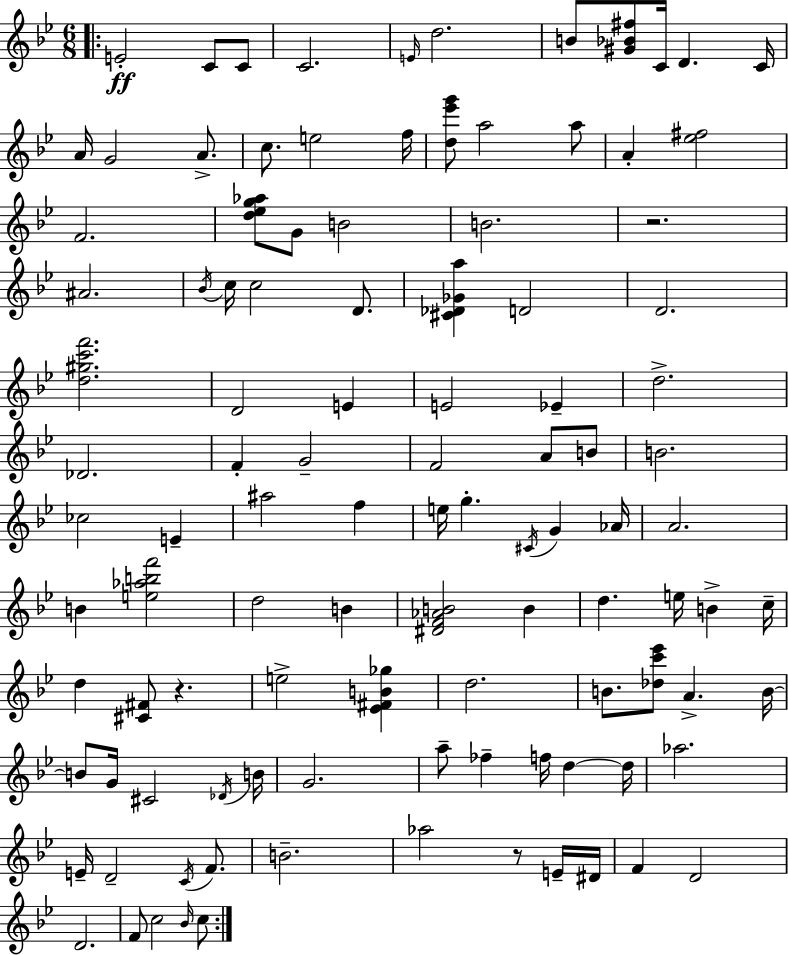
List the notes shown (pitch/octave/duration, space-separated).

E4/h C4/e C4/e C4/h. {E4/s} D5/h. B4/e [G#4,Bb4,F#5]/e C4/s D4/q. C4/s A4/s G4/h A4/e. C5/e. E5/h F5/s [D5,Eb6,G6]/e A5/h A5/e A4/q [Eb5,F#5]/h F4/h. [D5,Eb5,G5,Ab5]/e G4/e B4/h B4/h. R/h. A#4/h. {Bb4/s} C5/s C5/h D4/e. [C#4,Db4,Gb4,A5]/q D4/h D4/h. [D5,G#5,C6,F6]/h. D4/h E4/q E4/h Eb4/q D5/h. Db4/h. F4/q G4/h F4/h A4/e B4/e B4/h. Cb5/h E4/q A#5/h F5/q E5/s G5/q. {C#4/s} G4/q Ab4/s A4/h. B4/q [E5,Ab5,B5,F6]/h D5/h B4/q [D#4,F4,Ab4,B4]/h B4/q D5/q. E5/s B4/q C5/s D5/q [C#4,F#4]/e R/q. E5/h [Eb4,F#4,B4,Gb5]/q D5/h. B4/e. [Db5,C6,Eb6]/e A4/q. B4/s B4/e G4/s C#4/h {Db4/s} B4/s G4/h. A5/e Fb5/q F5/s D5/q D5/s Ab5/h. E4/s D4/h {C4/s} F4/e. B4/h. Ab5/h R/e E4/s D#4/s F4/q D4/h D4/h. F4/e C5/h {Bb4/s} C5/e